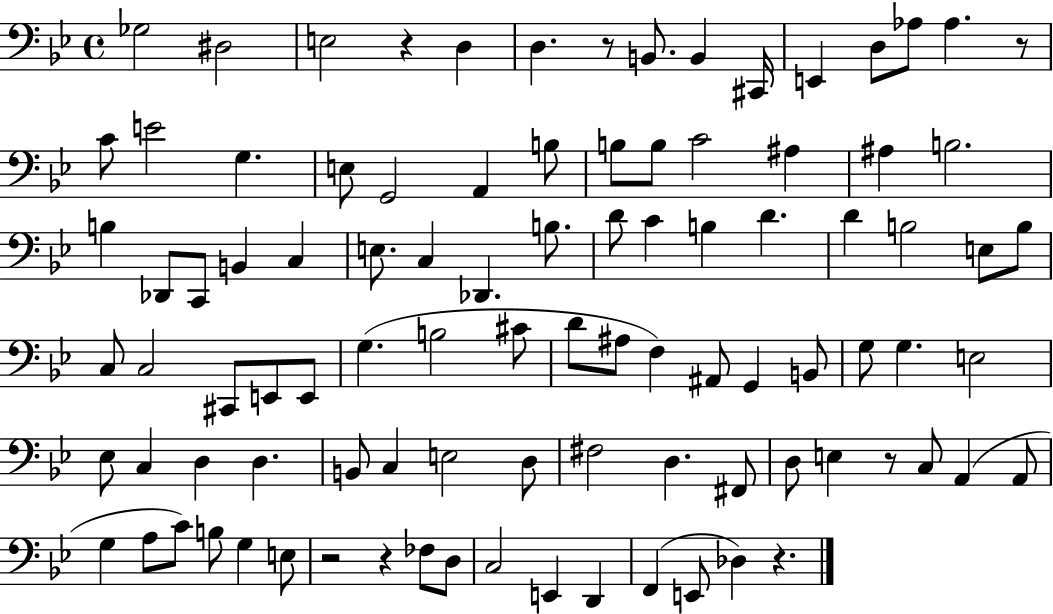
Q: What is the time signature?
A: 4/4